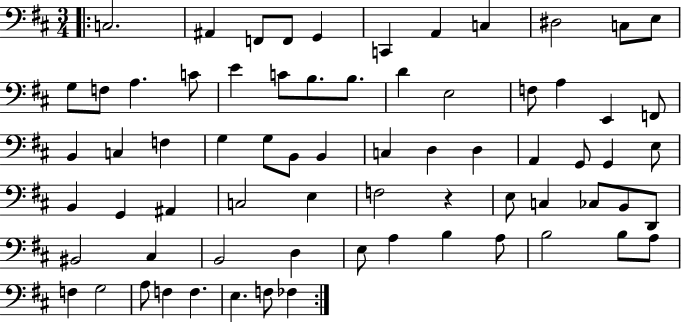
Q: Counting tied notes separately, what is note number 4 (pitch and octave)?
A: F2